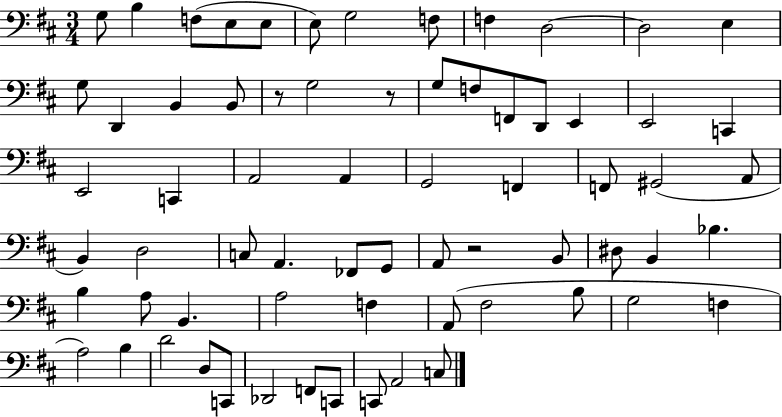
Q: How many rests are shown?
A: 3